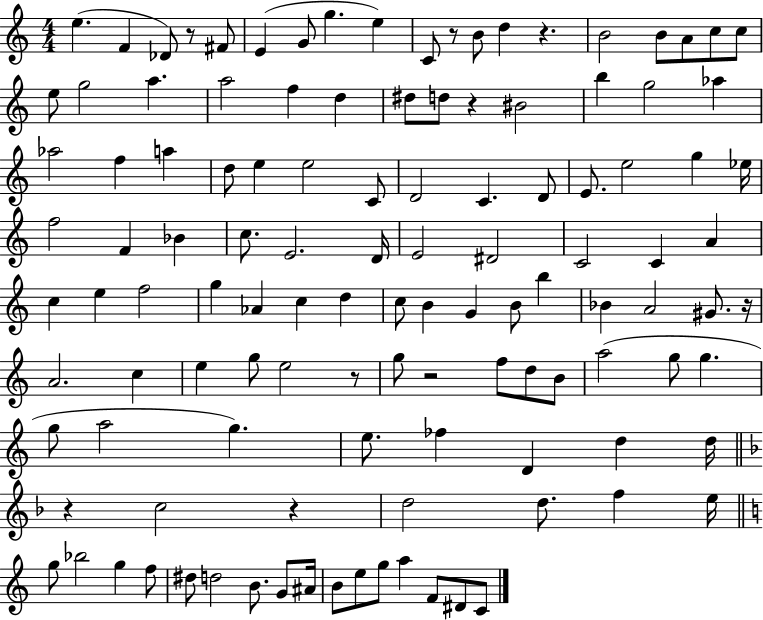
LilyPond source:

{
  \clef treble
  \numericTimeSignature
  \time 4/4
  \key c \major
  e''4.( f'4 des'8) r8 fis'8 | e'4( g'8 g''4. e''4) | c'8 r8 b'8 d''4 r4. | b'2 b'8 a'8 c''8 c''8 | \break e''8 g''2 a''4. | a''2 f''4 d''4 | dis''8 d''8 r4 bis'2 | b''4 g''2 aes''4 | \break aes''2 f''4 a''4 | d''8 e''4 e''2 c'8 | d'2 c'4. d'8 | e'8. e''2 g''4 ees''16 | \break f''2 f'4 bes'4 | c''8. e'2. d'16 | e'2 dis'2 | c'2 c'4 a'4 | \break c''4 e''4 f''2 | g''4 aes'4 c''4 d''4 | c''8 b'4 g'4 b'8 b''4 | bes'4 a'2 gis'8. r16 | \break a'2. c''4 | e''4 g''8 e''2 r8 | g''8 r2 f''8 d''8 b'8 | a''2( g''8 g''4. | \break g''8 a''2 g''4.) | e''8. fes''4 d'4 d''4 d''16 | \bar "||" \break \key f \major r4 c''2 r4 | d''2 d''8. f''4 e''16 | \bar "||" \break \key c \major g''8 bes''2 g''4 f''8 | dis''8 d''2 b'8. g'8 ais'16 | b'8 e''8 g''8 a''4 f'8 dis'8 c'8 | \bar "|."
}